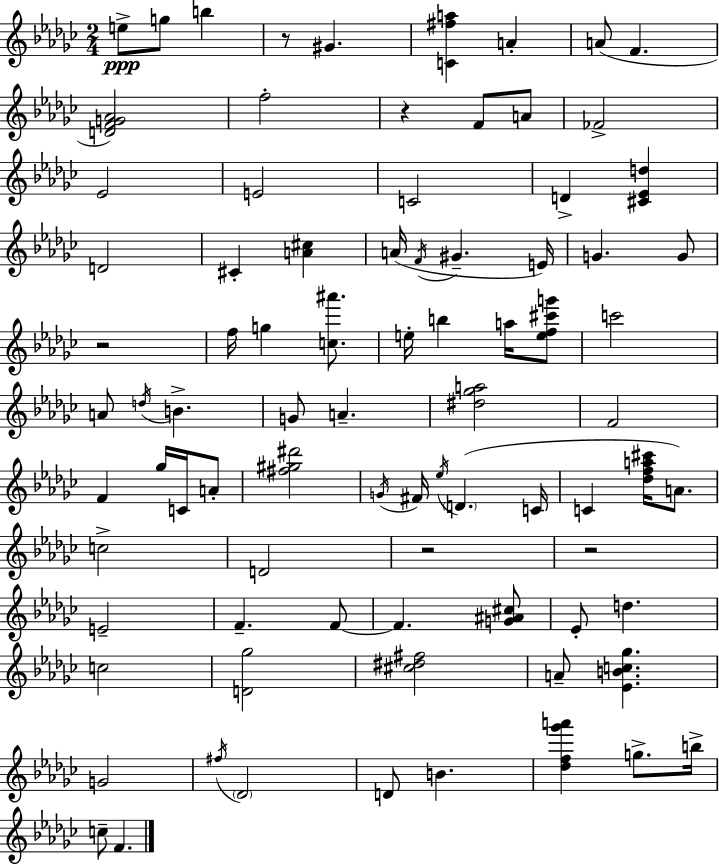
E5/e G5/e B5/q R/e G#4/q. [C4,F#5,A5]/q A4/q A4/e F4/q. [D4,F4,G4,Ab4]/h F5/h R/q F4/e A4/e Fb4/h Eb4/h E4/h C4/h D4/q [C#4,Eb4,D5]/q D4/h C#4/q [A4,C#5]/q A4/s {F4/s} G#4/q. E4/s G4/q. G4/e R/h F5/s G5/q [C5,A#6]/e. E5/s B5/q A5/s [E5,F5,C#6,G6]/e C6/h A4/e {D5/s} B4/q. G4/e A4/q. [D#5,Gb5,A5]/h F4/h F4/q Gb5/s C4/s A4/e [F#5,G#5,D#6]/h {G4/s} F#4/s {Eb5/s} D4/q. C4/s C4/q [Db5,F5,A5,C#6]/s A4/e. C5/h D4/h R/h R/h E4/h F4/q. F4/e F4/q. [G4,A#4,C#5]/e Eb4/e D5/q. C5/h [D4,Gb5]/h [C#5,D#5,F#5]/h A4/e [Eb4,B4,C5,Gb5]/q. G4/h {F#5/s} Db4/h D4/e B4/q. [Db5,F5,Gb6,A6]/q G5/e. B5/s C5/e F4/q.